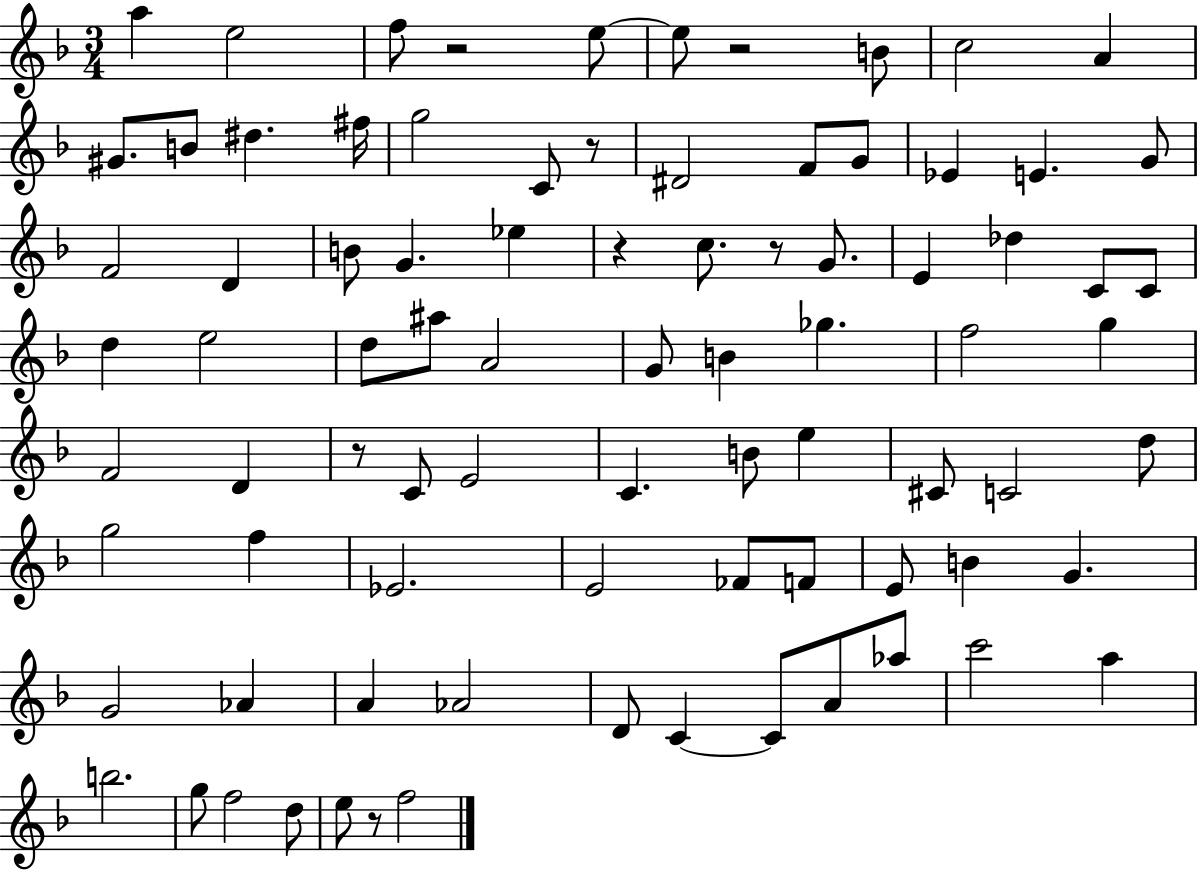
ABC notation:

X:1
T:
M:3/4
L:1/8
K:F
a2 e4 | f z4 e- | e z4 =B | c4 A2 |
^G3/2 =B ^d3 ^f/2 | g4 C z | ^D4 F G | _E2 =E3 G |
F4 D2 | =B G3 _e2 | z2 c3/2 z G3/2 | E2 _d2 C C |
d2 e4 | d ^a =A4 | G =B2 _g3 | f4 g2 |
F4 D2 | z C E4 | C3 =B e2 | ^C =C4 d |
g4 f2 | _E6 | E4 _F =F | E =B2 G3 |
G4 _A2 | A2 _A4 | D C2- C A _a | c'4 a2 |
=b6 | g f4 d | e z f4 |]